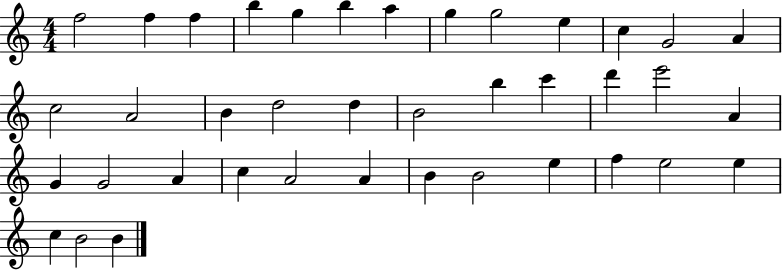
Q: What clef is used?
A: treble